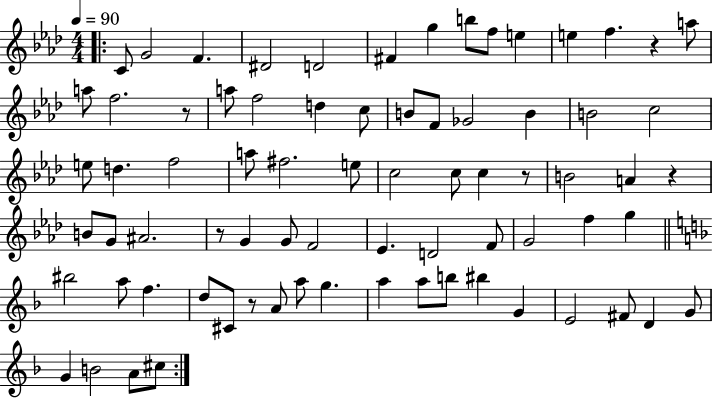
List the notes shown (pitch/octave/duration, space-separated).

C4/e G4/h F4/q. D#4/h D4/h F#4/q G5/q B5/e F5/e E5/q E5/q F5/q. R/q A5/e A5/e F5/h. R/e A5/e F5/h D5/q C5/e B4/e F4/e Gb4/h B4/q B4/h C5/h E5/e D5/q. F5/h A5/e F#5/h. E5/e C5/h C5/e C5/q R/e B4/h A4/q R/q B4/e G4/e A#4/h. R/e G4/q G4/e F4/h Eb4/q. D4/h F4/e G4/h F5/q G5/q B#5/h A5/e F5/q. D5/e C#4/e R/e A4/e A5/e G5/q. A5/q A5/e B5/e B#5/q G4/q E4/h F#4/e D4/q G4/e G4/q B4/h A4/e C#5/e